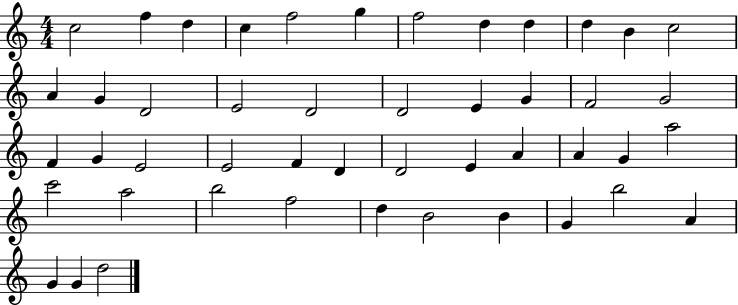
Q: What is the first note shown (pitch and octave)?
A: C5